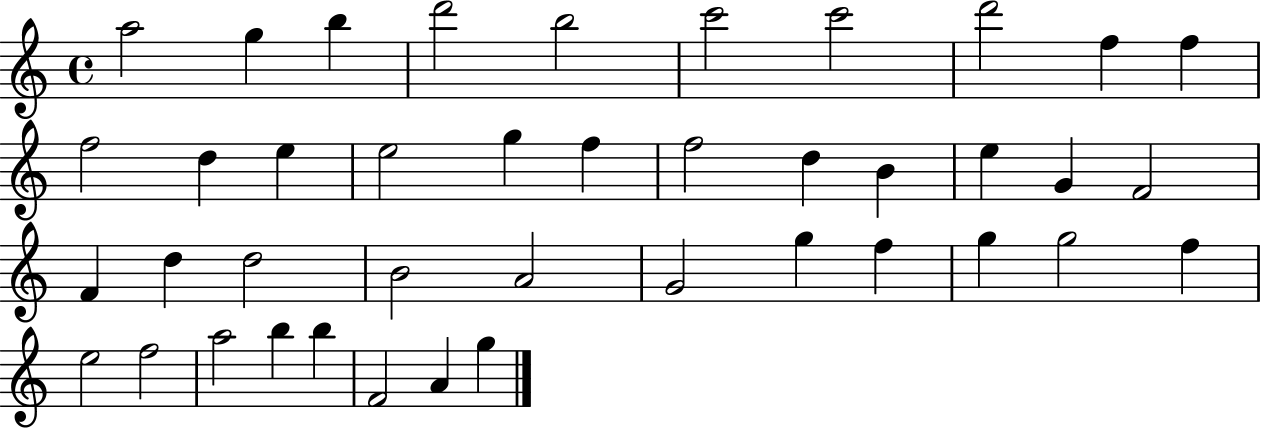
{
  \clef treble
  \time 4/4
  \defaultTimeSignature
  \key c \major
  a''2 g''4 b''4 | d'''2 b''2 | c'''2 c'''2 | d'''2 f''4 f''4 | \break f''2 d''4 e''4 | e''2 g''4 f''4 | f''2 d''4 b'4 | e''4 g'4 f'2 | \break f'4 d''4 d''2 | b'2 a'2 | g'2 g''4 f''4 | g''4 g''2 f''4 | \break e''2 f''2 | a''2 b''4 b''4 | f'2 a'4 g''4 | \bar "|."
}